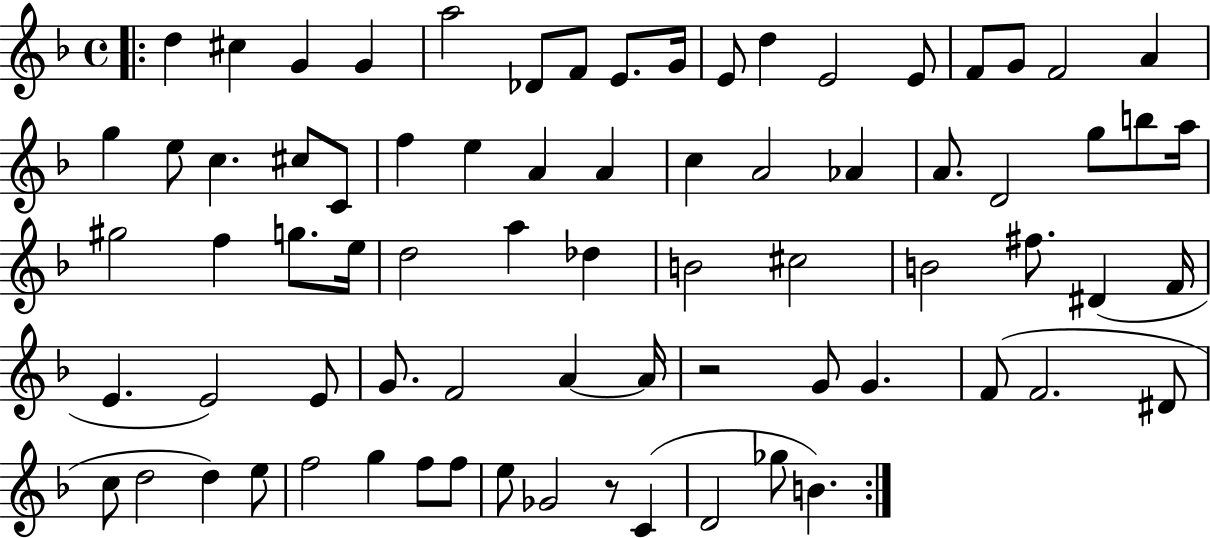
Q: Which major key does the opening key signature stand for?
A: F major